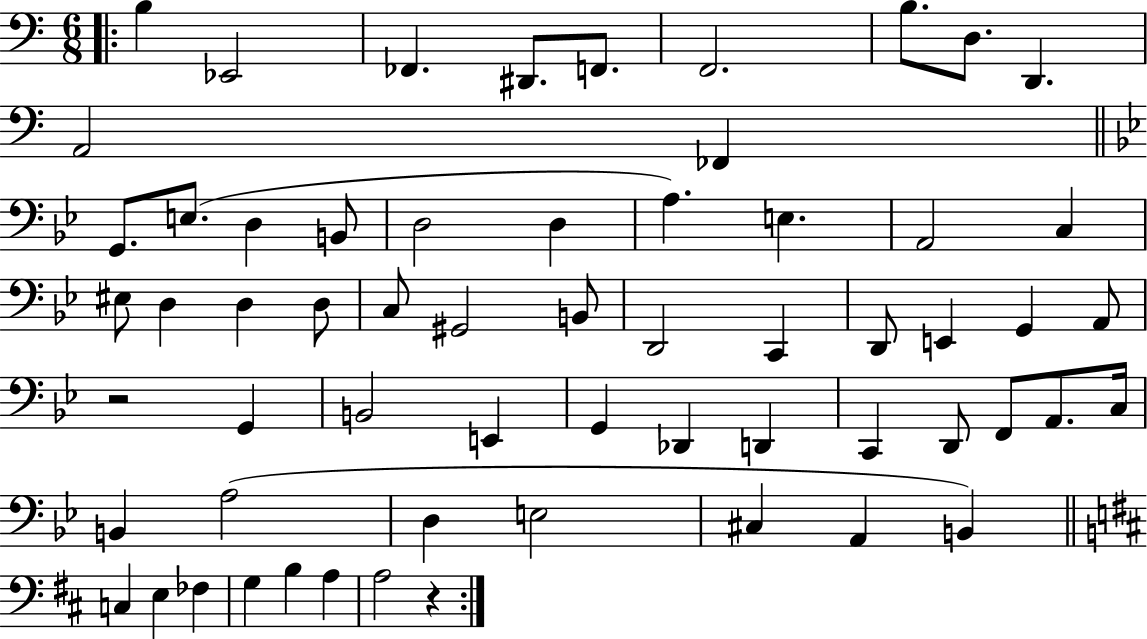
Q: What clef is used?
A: bass